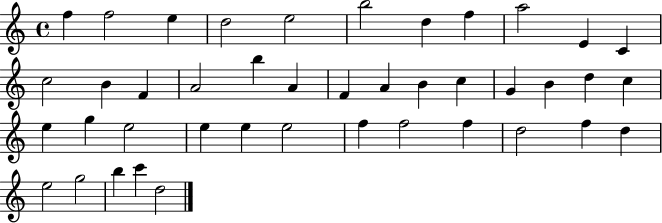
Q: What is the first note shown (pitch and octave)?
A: F5